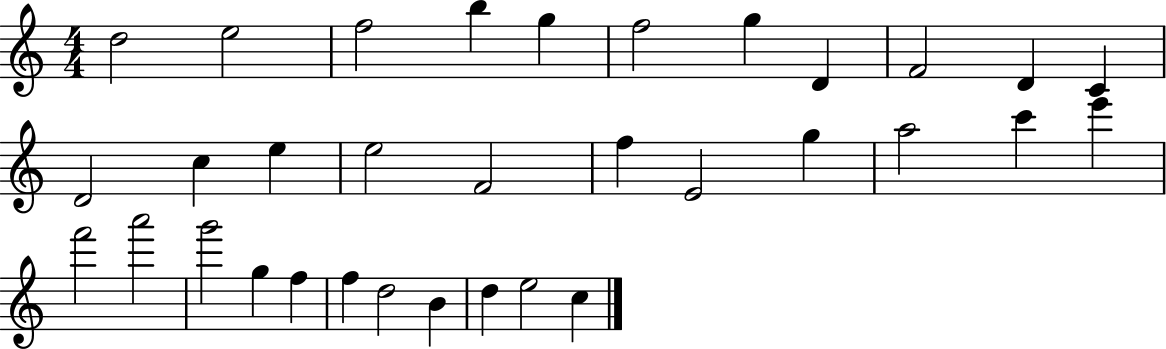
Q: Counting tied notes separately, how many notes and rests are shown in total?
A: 33